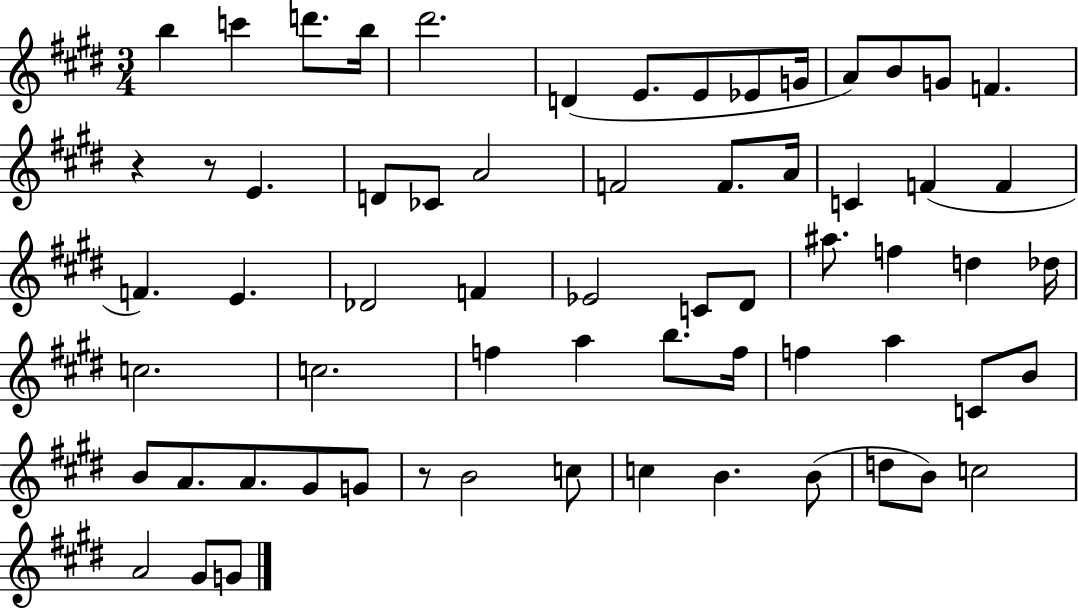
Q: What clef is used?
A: treble